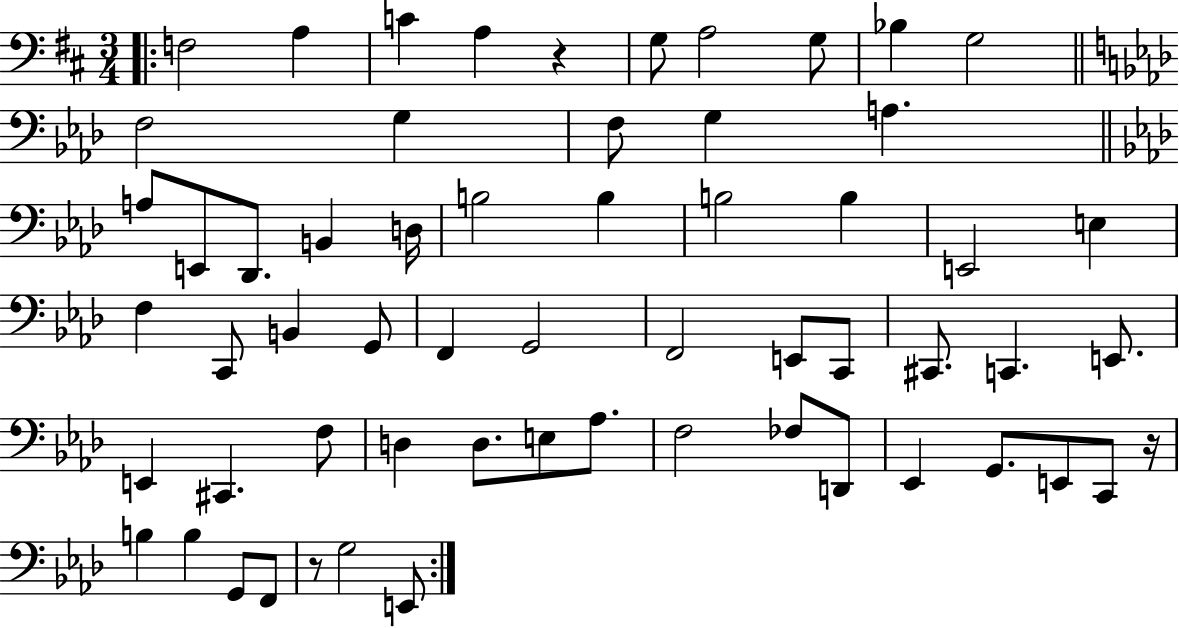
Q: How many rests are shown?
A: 3